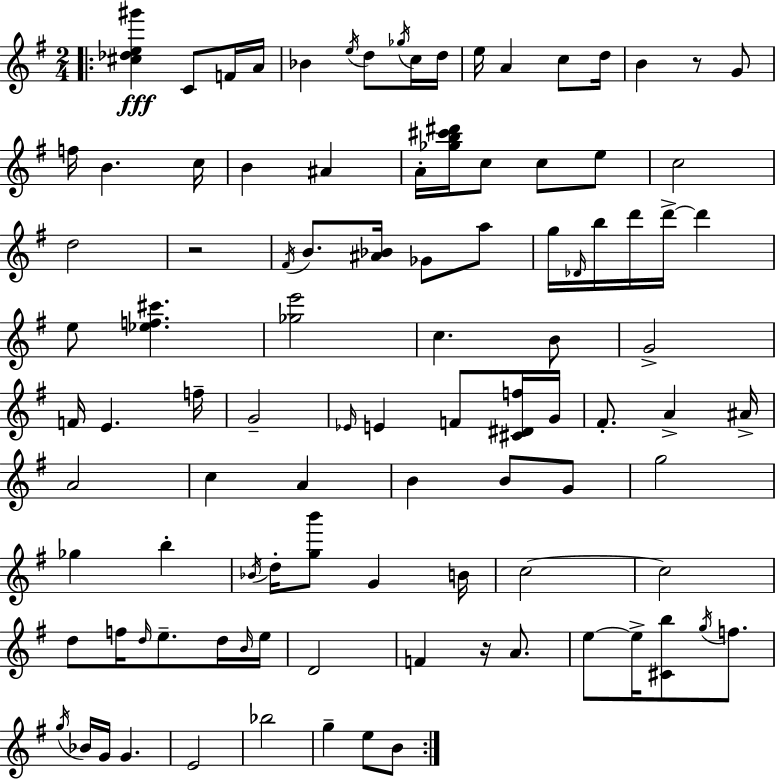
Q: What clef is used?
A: treble